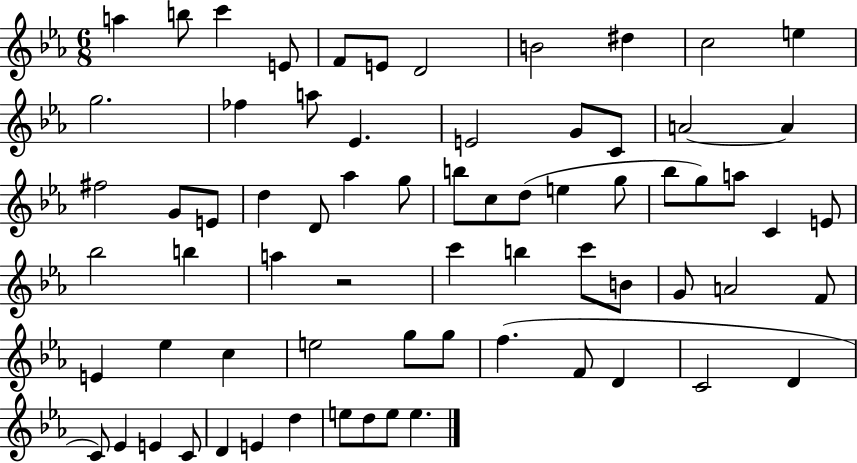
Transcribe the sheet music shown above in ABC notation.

X:1
T:
M:6/8
L:1/8
K:Eb
=a2 =b c'2 =E | F =E D4 | =B4 ^d2 | c4 =e2 |
g6 | _f2 =a E3 | =E4 G C | =A4- =A2 |
^f4 G =E | d2 D a2 g | =b c (d =e2 g | b g) =a C2 =E |
b4 =b2 | =a2 z4 | c'2 =b2 c' =B | G =A4 F |
=E2 _e2 c2 | =e4 g g | (f3 F D2 | C4 D2 |
C) E2 =E2 C | D2 =E2 d2 | =e d =e =e3 |]